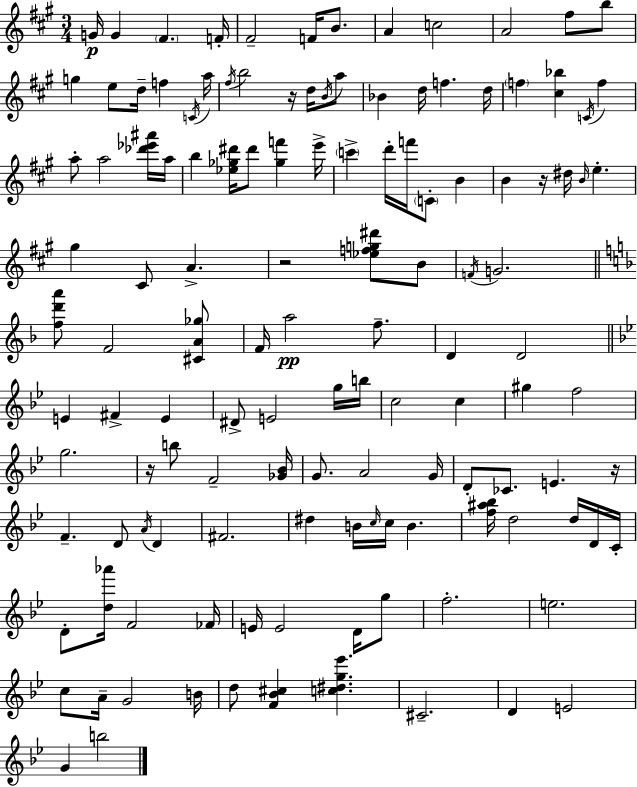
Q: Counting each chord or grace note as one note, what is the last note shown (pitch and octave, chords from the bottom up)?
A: B5